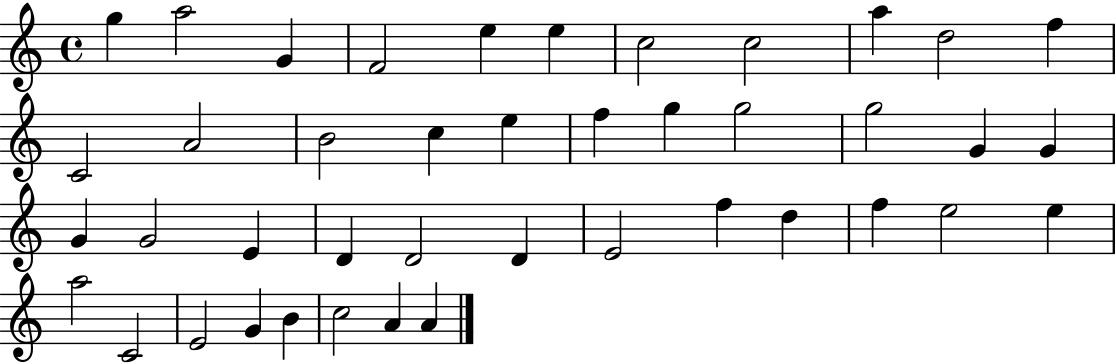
G5/q A5/h G4/q F4/h E5/q E5/q C5/h C5/h A5/q D5/h F5/q C4/h A4/h B4/h C5/q E5/q F5/q G5/q G5/h G5/h G4/q G4/q G4/q G4/h E4/q D4/q D4/h D4/q E4/h F5/q D5/q F5/q E5/h E5/q A5/h C4/h E4/h G4/q B4/q C5/h A4/q A4/q